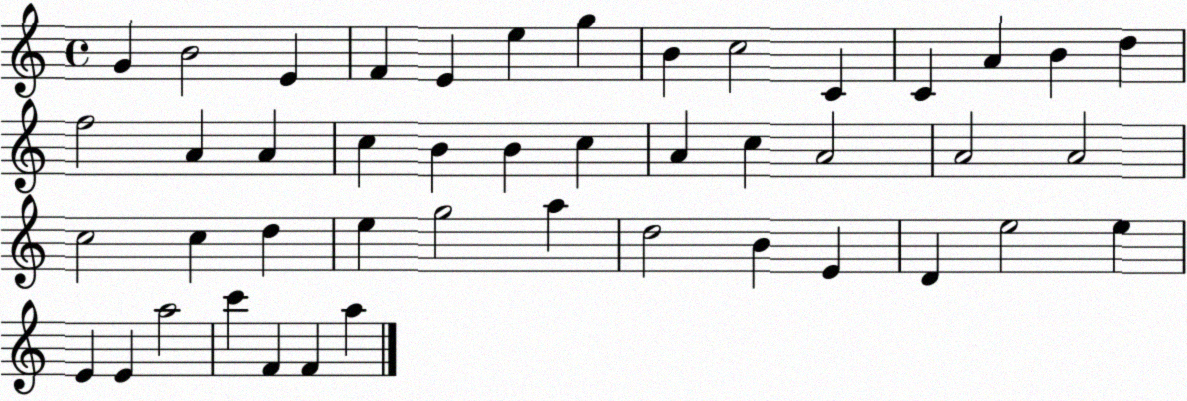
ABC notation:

X:1
T:
M:C
L:1/8
K:C
G2 B4 E2 | F2 E2 e2 g2 | B2 c4 C2 | C2 A2 B2 d2 |
f4 A2 A2 | c2 B2 B2 c2 | A2 c2 A4 | A4 A4 |
c4 c2 d2 | e2 g4 a2 | d4 B2 E2 | D2 e4 e2 |
E2 E2 a4 | c'2 F2 F2 a2 |]